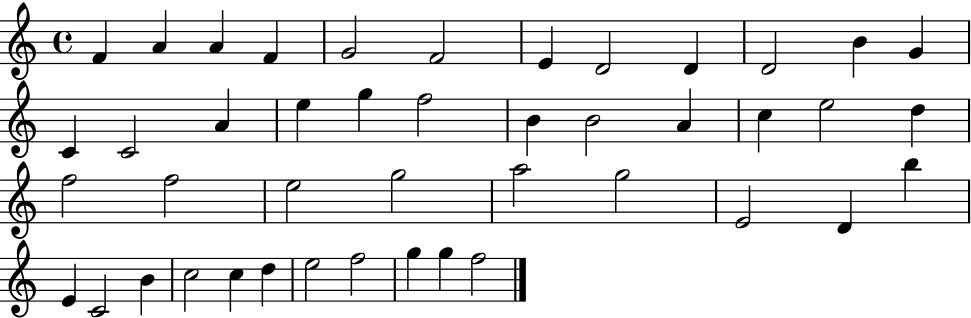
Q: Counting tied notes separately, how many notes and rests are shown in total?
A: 44